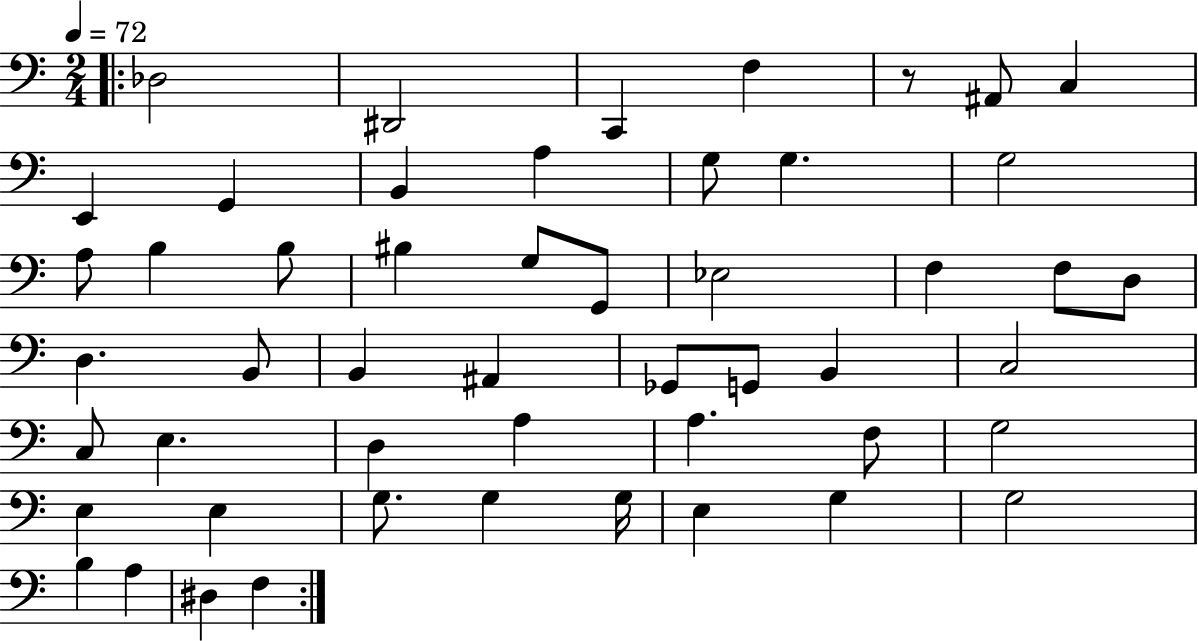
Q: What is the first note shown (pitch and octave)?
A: Db3